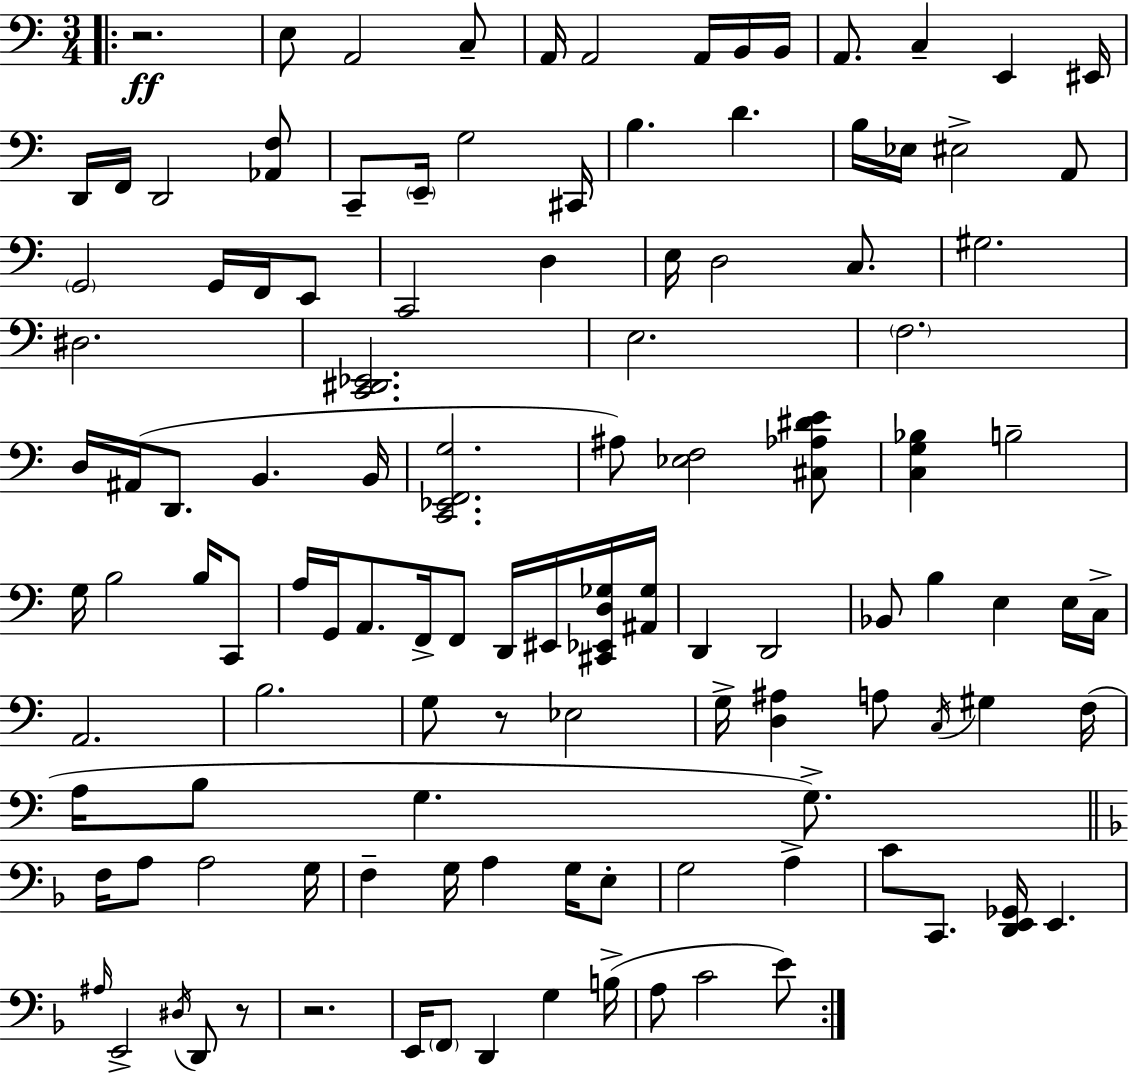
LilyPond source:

{
  \clef bass
  \numericTimeSignature
  \time 3/4
  \key a \minor
  \repeat volta 2 { \bar ".|:" r2.\ff | e8 a,2 c8-- | a,16 a,2 a,16 b,16 b,16 | a,8. c4-- e,4 eis,16 | \break d,16 f,16 d,2 <aes, f>8 | c,8-- \parenthesize e,16-- g2 cis,16 | b4. d'4. | b16 ees16 eis2-> a,8 | \break \parenthesize g,2 g,16 f,16 e,8 | c,2 d4 | e16 d2 c8. | gis2. | \break dis2. | <c, dis, ees,>2. | e2. | \parenthesize f2. | \break d16 ais,16( d,8. b,4. b,16 | <c, ees, f, g>2. | ais8) <ees f>2 <cis aes dis' e'>8 | <c g bes>4 b2-- | \break g16 b2 b16 c,8 | a16 g,16 a,8. f,16-> f,8 d,16 eis,16 <cis, ees, d ges>16 <ais, ges>16 | d,4 d,2 | bes,8 b4 e4 e16 c16-> | \break a,2. | b2. | g8 r8 ees2 | g16-> <d ais>4 a8 \acciaccatura { c16 } gis4 f16( | \break a16 b8 g4. g8.->) | \bar "||" \break \key d \minor f16 a8 a2 g16 | f4-- g16 a4 g16 e8-. | g2 a4-> | c'8 c,8. <d, e, ges,>16 e,4. | \break \grace { ais16 } e,2-> \acciaccatura { dis16 } d,8 r8 | r2. | e,16 \parenthesize f,8 d,4 g4 b16->( | a8 c'2 e'8) | \break }
}